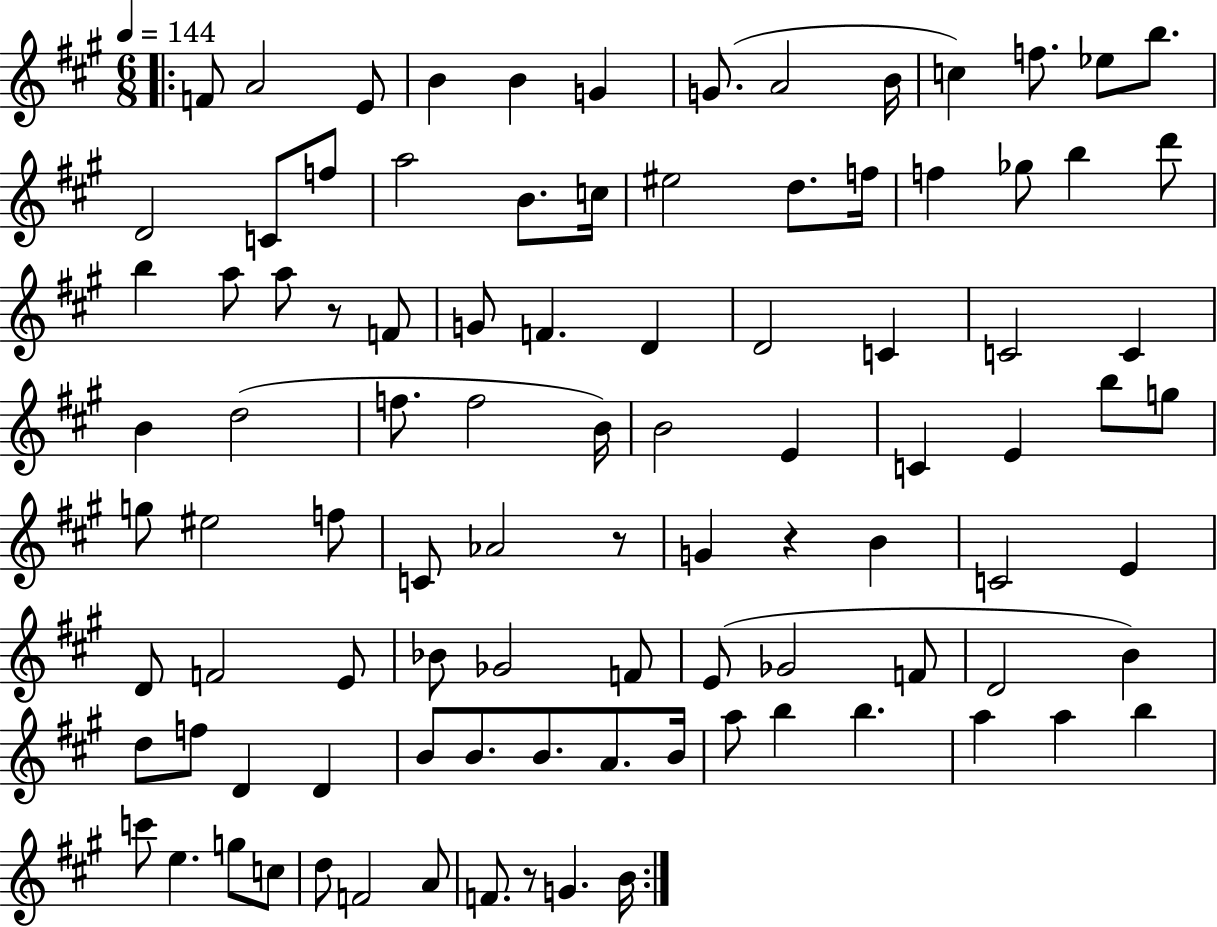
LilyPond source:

{
  \clef treble
  \numericTimeSignature
  \time 6/8
  \key a \major
  \tempo 4 = 144
  \repeat volta 2 { \bar ".|:" f'8 a'2 e'8 | b'4 b'4 g'4 | g'8.( a'2 b'16 | c''4) f''8. ees''8 b''8. | \break d'2 c'8 f''8 | a''2 b'8. c''16 | eis''2 d''8. f''16 | f''4 ges''8 b''4 d'''8 | \break b''4 a''8 a''8 r8 f'8 | g'8 f'4. d'4 | d'2 c'4 | c'2 c'4 | \break b'4 d''2( | f''8. f''2 b'16) | b'2 e'4 | c'4 e'4 b''8 g''8 | \break g''8 eis''2 f''8 | c'8 aes'2 r8 | g'4 r4 b'4 | c'2 e'4 | \break d'8 f'2 e'8 | bes'8 ges'2 f'8 | e'8( ges'2 f'8 | d'2 b'4) | \break d''8 f''8 d'4 d'4 | b'8 b'8. b'8. a'8. b'16 | a''8 b''4 b''4. | a''4 a''4 b''4 | \break c'''8 e''4. g''8 c''8 | d''8 f'2 a'8 | f'8. r8 g'4. b'16 | }
}